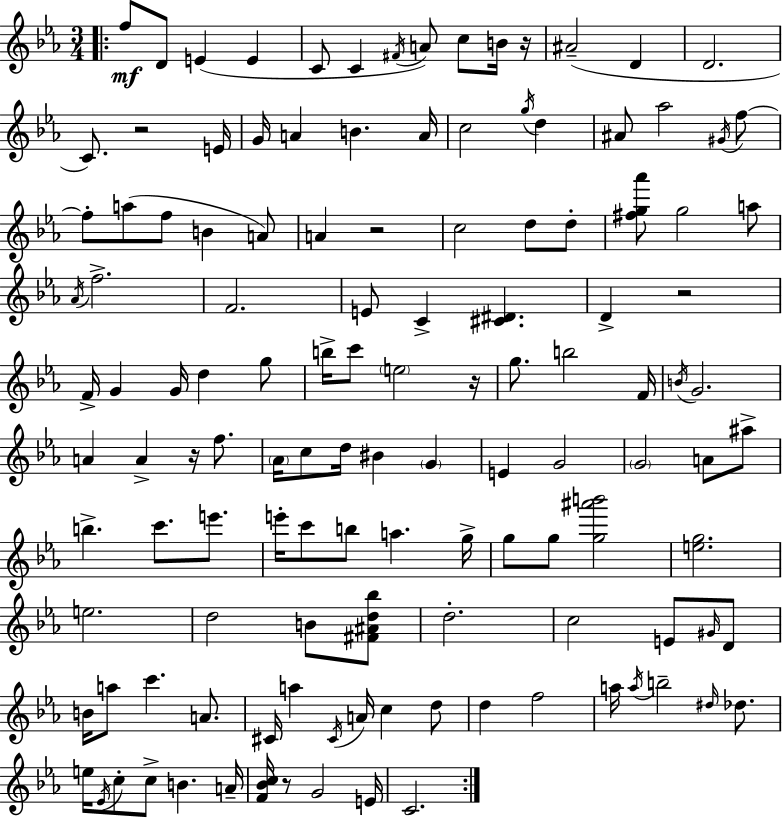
{
  \clef treble
  \numericTimeSignature
  \time 3/4
  \key ees \major
  \repeat volta 2 { \bar ".|:" f''8\mf d'8 e'4( e'4 | c'8 c'4 \acciaccatura { fis'16 } a'8) c''8 b'16 r16 | ais'2--( d'4 | d'2. | \break c'8.) r2 e'16 | g'16 a'4 b'4. a'16 | c''2 \acciaccatura { g''16 } d''4 | ais'8 aes''2 \acciaccatura { gis'16 } f''8~ | \break f''8-. a''8( f''8 b'4 a'8) | a'4 r2 | c''2 d''8 d''8-. | <fis'' g'' aes'''>8 g''2 a''8 | \break \acciaccatura { aes'16 } f''2.-> | f'2. | e'8 c'4-> <cis' dis'>4. | d'4-> r2 | \break f'16-> g'4 g'16 d''4 g''8 | b''16-> c'''8 \parenthesize e''2 r16 | g''8. b''2 f'16 | \acciaccatura { b'16 } g'2. | \break a'4 a'4-> r16 f''8. | \parenthesize aes'16 c''8 d''16 bis'4 \parenthesize g'4 | e'4 g'2 | \parenthesize g'2 a'8 ais''8-> | \break b''4.-> c'''8. e'''8. | e'''16-. c'''8 b''8 a''4. g''16-> | g''8 g''8 <g'' ais''' b'''>2 | <e'' g''>2. | \break e''2. | d''2 b'8 <fis' ais' d'' bes''>8 | d''2.-. | c''2 e'8 \grace { gis'16 } d'8 | \break b'16 a''8 c'''4. a'8. | cis'16 a''4 \acciaccatura { cis'16 } a'16 c''4 d''8 | d''4 f''2 | a''16 \acciaccatura { a''16 } b''2-- \grace { dis''16 } des''8. | \break e''16 \acciaccatura { ees'16 } c''8-. c''8-> b'4. a'16-- | <f' bes' c''>16 r8 g'2 e'16 | c'2. | }
}